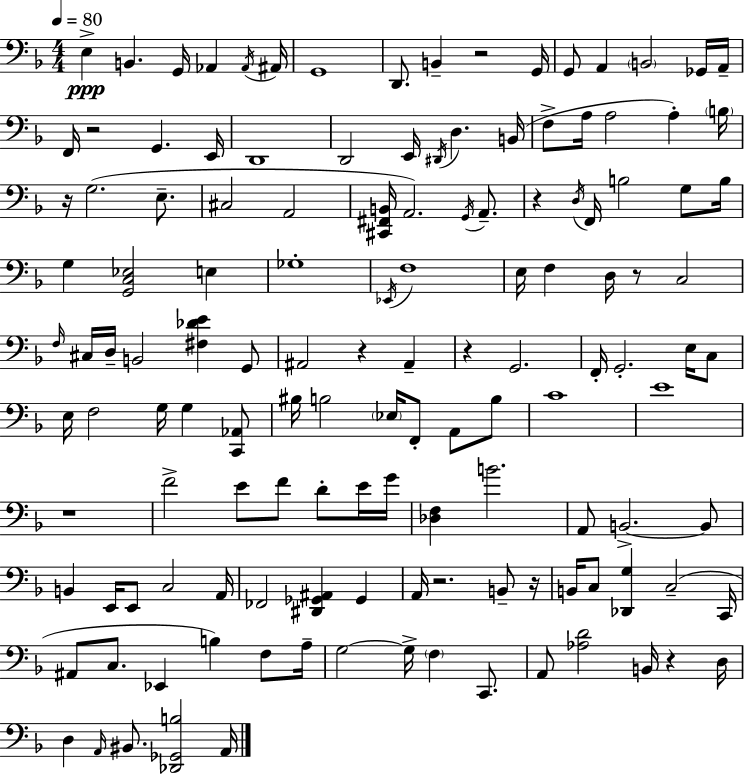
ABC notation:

X:1
T:
M:4/4
L:1/8
Q:1/4=80
K:F clef=bass
!ppp!!accent!E,2 =B,,3 G,,/2 _A,,2 {/_A,,/2} ^A,,/2 | G,,8 | D,,3/2 !tenuto!=B,,2 z4 G,,/2 | G,, A,,2 =B,,4 _G,,/2 !tenuto!A,,/2 |
F,,/2 z4 G,,3 E,,/2 | D,,8 | D,,4 E,,/2 {/^D,,/2} =D,3 (=B,,/2 | !accent!F, A,/2 A,4 .A,2) =B,/2 |
z/2 (G,6 !tenuto!E,3/2 | ^C,4 A,,4 | [^C,,^F,,=B,,]/2 A,,6) {/G,,/2} !tenuto!A,,3/2 | z2 {/D,/2} F,,/2 =B,4 G, =B,/2 |
G,2 [G,,C,_E,]4 =E,2 | ._G,8 | {/_E,,/2} F,8 | E,/2 F,2 D,/2 z C,4 |
{F,/2} ^C,/2 !tenuto!D,/2 =B,,4 [^F,_DE]2 G,, | ^A,,4 z2 !tenuto!^A,,2 | z2 G,,6 | .F,,/2 .G,,6 E,/2 C, |
E,/2 F,4 G,/2 G,2 [C,,_A,,] | ^B,/2 =B,4 _E,/2 .F,, A,, =B, | C8 | E8 |
z8 | !accent!F4 E F .D E/2 G/2 | [_D,F,]2 =B6 | A,, !accent!=B,,6- =B,, |
=B,,2 E,,/2 E,, C,4 A,,/2 | _F,,4 [^D,,_G,,^A,,]2 _G,,2 | A,,/2 z6 !tenuto!=B,, z/2 | =B,,/2 C, [_D,,G,]2 (!tenuto!C,4 C,,/2 |
^A,, C,3/2 _E,,2 =B,2) F, !tenuto!=A,/2 | G,4- !accent!G,/2 F,2 C,,3/2 | A,, [_A,D]4 =B,,/2 z2 D,/2 | D,2 {A,,/2} ^B,,3/2 [_D,,_G,,=B,]4 A,,/2 |]